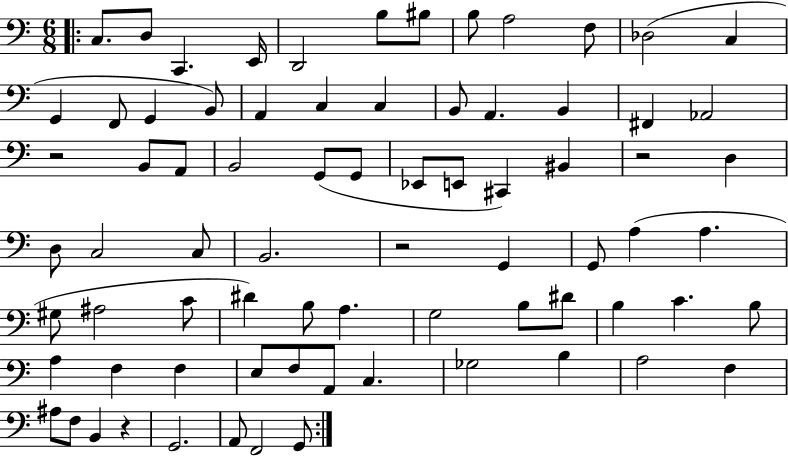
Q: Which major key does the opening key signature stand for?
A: C major